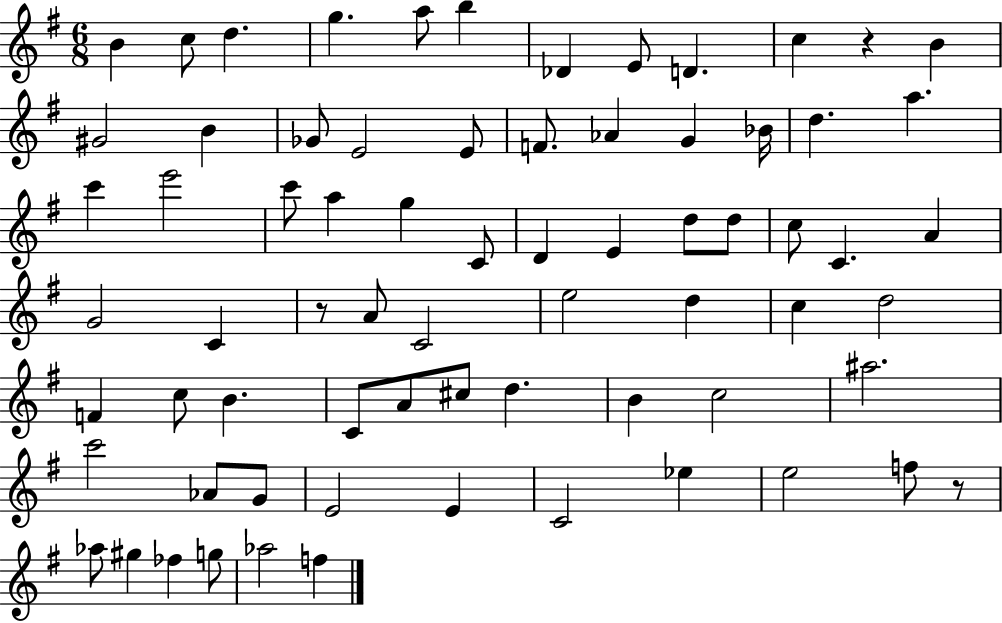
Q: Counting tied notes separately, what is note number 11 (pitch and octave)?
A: B4